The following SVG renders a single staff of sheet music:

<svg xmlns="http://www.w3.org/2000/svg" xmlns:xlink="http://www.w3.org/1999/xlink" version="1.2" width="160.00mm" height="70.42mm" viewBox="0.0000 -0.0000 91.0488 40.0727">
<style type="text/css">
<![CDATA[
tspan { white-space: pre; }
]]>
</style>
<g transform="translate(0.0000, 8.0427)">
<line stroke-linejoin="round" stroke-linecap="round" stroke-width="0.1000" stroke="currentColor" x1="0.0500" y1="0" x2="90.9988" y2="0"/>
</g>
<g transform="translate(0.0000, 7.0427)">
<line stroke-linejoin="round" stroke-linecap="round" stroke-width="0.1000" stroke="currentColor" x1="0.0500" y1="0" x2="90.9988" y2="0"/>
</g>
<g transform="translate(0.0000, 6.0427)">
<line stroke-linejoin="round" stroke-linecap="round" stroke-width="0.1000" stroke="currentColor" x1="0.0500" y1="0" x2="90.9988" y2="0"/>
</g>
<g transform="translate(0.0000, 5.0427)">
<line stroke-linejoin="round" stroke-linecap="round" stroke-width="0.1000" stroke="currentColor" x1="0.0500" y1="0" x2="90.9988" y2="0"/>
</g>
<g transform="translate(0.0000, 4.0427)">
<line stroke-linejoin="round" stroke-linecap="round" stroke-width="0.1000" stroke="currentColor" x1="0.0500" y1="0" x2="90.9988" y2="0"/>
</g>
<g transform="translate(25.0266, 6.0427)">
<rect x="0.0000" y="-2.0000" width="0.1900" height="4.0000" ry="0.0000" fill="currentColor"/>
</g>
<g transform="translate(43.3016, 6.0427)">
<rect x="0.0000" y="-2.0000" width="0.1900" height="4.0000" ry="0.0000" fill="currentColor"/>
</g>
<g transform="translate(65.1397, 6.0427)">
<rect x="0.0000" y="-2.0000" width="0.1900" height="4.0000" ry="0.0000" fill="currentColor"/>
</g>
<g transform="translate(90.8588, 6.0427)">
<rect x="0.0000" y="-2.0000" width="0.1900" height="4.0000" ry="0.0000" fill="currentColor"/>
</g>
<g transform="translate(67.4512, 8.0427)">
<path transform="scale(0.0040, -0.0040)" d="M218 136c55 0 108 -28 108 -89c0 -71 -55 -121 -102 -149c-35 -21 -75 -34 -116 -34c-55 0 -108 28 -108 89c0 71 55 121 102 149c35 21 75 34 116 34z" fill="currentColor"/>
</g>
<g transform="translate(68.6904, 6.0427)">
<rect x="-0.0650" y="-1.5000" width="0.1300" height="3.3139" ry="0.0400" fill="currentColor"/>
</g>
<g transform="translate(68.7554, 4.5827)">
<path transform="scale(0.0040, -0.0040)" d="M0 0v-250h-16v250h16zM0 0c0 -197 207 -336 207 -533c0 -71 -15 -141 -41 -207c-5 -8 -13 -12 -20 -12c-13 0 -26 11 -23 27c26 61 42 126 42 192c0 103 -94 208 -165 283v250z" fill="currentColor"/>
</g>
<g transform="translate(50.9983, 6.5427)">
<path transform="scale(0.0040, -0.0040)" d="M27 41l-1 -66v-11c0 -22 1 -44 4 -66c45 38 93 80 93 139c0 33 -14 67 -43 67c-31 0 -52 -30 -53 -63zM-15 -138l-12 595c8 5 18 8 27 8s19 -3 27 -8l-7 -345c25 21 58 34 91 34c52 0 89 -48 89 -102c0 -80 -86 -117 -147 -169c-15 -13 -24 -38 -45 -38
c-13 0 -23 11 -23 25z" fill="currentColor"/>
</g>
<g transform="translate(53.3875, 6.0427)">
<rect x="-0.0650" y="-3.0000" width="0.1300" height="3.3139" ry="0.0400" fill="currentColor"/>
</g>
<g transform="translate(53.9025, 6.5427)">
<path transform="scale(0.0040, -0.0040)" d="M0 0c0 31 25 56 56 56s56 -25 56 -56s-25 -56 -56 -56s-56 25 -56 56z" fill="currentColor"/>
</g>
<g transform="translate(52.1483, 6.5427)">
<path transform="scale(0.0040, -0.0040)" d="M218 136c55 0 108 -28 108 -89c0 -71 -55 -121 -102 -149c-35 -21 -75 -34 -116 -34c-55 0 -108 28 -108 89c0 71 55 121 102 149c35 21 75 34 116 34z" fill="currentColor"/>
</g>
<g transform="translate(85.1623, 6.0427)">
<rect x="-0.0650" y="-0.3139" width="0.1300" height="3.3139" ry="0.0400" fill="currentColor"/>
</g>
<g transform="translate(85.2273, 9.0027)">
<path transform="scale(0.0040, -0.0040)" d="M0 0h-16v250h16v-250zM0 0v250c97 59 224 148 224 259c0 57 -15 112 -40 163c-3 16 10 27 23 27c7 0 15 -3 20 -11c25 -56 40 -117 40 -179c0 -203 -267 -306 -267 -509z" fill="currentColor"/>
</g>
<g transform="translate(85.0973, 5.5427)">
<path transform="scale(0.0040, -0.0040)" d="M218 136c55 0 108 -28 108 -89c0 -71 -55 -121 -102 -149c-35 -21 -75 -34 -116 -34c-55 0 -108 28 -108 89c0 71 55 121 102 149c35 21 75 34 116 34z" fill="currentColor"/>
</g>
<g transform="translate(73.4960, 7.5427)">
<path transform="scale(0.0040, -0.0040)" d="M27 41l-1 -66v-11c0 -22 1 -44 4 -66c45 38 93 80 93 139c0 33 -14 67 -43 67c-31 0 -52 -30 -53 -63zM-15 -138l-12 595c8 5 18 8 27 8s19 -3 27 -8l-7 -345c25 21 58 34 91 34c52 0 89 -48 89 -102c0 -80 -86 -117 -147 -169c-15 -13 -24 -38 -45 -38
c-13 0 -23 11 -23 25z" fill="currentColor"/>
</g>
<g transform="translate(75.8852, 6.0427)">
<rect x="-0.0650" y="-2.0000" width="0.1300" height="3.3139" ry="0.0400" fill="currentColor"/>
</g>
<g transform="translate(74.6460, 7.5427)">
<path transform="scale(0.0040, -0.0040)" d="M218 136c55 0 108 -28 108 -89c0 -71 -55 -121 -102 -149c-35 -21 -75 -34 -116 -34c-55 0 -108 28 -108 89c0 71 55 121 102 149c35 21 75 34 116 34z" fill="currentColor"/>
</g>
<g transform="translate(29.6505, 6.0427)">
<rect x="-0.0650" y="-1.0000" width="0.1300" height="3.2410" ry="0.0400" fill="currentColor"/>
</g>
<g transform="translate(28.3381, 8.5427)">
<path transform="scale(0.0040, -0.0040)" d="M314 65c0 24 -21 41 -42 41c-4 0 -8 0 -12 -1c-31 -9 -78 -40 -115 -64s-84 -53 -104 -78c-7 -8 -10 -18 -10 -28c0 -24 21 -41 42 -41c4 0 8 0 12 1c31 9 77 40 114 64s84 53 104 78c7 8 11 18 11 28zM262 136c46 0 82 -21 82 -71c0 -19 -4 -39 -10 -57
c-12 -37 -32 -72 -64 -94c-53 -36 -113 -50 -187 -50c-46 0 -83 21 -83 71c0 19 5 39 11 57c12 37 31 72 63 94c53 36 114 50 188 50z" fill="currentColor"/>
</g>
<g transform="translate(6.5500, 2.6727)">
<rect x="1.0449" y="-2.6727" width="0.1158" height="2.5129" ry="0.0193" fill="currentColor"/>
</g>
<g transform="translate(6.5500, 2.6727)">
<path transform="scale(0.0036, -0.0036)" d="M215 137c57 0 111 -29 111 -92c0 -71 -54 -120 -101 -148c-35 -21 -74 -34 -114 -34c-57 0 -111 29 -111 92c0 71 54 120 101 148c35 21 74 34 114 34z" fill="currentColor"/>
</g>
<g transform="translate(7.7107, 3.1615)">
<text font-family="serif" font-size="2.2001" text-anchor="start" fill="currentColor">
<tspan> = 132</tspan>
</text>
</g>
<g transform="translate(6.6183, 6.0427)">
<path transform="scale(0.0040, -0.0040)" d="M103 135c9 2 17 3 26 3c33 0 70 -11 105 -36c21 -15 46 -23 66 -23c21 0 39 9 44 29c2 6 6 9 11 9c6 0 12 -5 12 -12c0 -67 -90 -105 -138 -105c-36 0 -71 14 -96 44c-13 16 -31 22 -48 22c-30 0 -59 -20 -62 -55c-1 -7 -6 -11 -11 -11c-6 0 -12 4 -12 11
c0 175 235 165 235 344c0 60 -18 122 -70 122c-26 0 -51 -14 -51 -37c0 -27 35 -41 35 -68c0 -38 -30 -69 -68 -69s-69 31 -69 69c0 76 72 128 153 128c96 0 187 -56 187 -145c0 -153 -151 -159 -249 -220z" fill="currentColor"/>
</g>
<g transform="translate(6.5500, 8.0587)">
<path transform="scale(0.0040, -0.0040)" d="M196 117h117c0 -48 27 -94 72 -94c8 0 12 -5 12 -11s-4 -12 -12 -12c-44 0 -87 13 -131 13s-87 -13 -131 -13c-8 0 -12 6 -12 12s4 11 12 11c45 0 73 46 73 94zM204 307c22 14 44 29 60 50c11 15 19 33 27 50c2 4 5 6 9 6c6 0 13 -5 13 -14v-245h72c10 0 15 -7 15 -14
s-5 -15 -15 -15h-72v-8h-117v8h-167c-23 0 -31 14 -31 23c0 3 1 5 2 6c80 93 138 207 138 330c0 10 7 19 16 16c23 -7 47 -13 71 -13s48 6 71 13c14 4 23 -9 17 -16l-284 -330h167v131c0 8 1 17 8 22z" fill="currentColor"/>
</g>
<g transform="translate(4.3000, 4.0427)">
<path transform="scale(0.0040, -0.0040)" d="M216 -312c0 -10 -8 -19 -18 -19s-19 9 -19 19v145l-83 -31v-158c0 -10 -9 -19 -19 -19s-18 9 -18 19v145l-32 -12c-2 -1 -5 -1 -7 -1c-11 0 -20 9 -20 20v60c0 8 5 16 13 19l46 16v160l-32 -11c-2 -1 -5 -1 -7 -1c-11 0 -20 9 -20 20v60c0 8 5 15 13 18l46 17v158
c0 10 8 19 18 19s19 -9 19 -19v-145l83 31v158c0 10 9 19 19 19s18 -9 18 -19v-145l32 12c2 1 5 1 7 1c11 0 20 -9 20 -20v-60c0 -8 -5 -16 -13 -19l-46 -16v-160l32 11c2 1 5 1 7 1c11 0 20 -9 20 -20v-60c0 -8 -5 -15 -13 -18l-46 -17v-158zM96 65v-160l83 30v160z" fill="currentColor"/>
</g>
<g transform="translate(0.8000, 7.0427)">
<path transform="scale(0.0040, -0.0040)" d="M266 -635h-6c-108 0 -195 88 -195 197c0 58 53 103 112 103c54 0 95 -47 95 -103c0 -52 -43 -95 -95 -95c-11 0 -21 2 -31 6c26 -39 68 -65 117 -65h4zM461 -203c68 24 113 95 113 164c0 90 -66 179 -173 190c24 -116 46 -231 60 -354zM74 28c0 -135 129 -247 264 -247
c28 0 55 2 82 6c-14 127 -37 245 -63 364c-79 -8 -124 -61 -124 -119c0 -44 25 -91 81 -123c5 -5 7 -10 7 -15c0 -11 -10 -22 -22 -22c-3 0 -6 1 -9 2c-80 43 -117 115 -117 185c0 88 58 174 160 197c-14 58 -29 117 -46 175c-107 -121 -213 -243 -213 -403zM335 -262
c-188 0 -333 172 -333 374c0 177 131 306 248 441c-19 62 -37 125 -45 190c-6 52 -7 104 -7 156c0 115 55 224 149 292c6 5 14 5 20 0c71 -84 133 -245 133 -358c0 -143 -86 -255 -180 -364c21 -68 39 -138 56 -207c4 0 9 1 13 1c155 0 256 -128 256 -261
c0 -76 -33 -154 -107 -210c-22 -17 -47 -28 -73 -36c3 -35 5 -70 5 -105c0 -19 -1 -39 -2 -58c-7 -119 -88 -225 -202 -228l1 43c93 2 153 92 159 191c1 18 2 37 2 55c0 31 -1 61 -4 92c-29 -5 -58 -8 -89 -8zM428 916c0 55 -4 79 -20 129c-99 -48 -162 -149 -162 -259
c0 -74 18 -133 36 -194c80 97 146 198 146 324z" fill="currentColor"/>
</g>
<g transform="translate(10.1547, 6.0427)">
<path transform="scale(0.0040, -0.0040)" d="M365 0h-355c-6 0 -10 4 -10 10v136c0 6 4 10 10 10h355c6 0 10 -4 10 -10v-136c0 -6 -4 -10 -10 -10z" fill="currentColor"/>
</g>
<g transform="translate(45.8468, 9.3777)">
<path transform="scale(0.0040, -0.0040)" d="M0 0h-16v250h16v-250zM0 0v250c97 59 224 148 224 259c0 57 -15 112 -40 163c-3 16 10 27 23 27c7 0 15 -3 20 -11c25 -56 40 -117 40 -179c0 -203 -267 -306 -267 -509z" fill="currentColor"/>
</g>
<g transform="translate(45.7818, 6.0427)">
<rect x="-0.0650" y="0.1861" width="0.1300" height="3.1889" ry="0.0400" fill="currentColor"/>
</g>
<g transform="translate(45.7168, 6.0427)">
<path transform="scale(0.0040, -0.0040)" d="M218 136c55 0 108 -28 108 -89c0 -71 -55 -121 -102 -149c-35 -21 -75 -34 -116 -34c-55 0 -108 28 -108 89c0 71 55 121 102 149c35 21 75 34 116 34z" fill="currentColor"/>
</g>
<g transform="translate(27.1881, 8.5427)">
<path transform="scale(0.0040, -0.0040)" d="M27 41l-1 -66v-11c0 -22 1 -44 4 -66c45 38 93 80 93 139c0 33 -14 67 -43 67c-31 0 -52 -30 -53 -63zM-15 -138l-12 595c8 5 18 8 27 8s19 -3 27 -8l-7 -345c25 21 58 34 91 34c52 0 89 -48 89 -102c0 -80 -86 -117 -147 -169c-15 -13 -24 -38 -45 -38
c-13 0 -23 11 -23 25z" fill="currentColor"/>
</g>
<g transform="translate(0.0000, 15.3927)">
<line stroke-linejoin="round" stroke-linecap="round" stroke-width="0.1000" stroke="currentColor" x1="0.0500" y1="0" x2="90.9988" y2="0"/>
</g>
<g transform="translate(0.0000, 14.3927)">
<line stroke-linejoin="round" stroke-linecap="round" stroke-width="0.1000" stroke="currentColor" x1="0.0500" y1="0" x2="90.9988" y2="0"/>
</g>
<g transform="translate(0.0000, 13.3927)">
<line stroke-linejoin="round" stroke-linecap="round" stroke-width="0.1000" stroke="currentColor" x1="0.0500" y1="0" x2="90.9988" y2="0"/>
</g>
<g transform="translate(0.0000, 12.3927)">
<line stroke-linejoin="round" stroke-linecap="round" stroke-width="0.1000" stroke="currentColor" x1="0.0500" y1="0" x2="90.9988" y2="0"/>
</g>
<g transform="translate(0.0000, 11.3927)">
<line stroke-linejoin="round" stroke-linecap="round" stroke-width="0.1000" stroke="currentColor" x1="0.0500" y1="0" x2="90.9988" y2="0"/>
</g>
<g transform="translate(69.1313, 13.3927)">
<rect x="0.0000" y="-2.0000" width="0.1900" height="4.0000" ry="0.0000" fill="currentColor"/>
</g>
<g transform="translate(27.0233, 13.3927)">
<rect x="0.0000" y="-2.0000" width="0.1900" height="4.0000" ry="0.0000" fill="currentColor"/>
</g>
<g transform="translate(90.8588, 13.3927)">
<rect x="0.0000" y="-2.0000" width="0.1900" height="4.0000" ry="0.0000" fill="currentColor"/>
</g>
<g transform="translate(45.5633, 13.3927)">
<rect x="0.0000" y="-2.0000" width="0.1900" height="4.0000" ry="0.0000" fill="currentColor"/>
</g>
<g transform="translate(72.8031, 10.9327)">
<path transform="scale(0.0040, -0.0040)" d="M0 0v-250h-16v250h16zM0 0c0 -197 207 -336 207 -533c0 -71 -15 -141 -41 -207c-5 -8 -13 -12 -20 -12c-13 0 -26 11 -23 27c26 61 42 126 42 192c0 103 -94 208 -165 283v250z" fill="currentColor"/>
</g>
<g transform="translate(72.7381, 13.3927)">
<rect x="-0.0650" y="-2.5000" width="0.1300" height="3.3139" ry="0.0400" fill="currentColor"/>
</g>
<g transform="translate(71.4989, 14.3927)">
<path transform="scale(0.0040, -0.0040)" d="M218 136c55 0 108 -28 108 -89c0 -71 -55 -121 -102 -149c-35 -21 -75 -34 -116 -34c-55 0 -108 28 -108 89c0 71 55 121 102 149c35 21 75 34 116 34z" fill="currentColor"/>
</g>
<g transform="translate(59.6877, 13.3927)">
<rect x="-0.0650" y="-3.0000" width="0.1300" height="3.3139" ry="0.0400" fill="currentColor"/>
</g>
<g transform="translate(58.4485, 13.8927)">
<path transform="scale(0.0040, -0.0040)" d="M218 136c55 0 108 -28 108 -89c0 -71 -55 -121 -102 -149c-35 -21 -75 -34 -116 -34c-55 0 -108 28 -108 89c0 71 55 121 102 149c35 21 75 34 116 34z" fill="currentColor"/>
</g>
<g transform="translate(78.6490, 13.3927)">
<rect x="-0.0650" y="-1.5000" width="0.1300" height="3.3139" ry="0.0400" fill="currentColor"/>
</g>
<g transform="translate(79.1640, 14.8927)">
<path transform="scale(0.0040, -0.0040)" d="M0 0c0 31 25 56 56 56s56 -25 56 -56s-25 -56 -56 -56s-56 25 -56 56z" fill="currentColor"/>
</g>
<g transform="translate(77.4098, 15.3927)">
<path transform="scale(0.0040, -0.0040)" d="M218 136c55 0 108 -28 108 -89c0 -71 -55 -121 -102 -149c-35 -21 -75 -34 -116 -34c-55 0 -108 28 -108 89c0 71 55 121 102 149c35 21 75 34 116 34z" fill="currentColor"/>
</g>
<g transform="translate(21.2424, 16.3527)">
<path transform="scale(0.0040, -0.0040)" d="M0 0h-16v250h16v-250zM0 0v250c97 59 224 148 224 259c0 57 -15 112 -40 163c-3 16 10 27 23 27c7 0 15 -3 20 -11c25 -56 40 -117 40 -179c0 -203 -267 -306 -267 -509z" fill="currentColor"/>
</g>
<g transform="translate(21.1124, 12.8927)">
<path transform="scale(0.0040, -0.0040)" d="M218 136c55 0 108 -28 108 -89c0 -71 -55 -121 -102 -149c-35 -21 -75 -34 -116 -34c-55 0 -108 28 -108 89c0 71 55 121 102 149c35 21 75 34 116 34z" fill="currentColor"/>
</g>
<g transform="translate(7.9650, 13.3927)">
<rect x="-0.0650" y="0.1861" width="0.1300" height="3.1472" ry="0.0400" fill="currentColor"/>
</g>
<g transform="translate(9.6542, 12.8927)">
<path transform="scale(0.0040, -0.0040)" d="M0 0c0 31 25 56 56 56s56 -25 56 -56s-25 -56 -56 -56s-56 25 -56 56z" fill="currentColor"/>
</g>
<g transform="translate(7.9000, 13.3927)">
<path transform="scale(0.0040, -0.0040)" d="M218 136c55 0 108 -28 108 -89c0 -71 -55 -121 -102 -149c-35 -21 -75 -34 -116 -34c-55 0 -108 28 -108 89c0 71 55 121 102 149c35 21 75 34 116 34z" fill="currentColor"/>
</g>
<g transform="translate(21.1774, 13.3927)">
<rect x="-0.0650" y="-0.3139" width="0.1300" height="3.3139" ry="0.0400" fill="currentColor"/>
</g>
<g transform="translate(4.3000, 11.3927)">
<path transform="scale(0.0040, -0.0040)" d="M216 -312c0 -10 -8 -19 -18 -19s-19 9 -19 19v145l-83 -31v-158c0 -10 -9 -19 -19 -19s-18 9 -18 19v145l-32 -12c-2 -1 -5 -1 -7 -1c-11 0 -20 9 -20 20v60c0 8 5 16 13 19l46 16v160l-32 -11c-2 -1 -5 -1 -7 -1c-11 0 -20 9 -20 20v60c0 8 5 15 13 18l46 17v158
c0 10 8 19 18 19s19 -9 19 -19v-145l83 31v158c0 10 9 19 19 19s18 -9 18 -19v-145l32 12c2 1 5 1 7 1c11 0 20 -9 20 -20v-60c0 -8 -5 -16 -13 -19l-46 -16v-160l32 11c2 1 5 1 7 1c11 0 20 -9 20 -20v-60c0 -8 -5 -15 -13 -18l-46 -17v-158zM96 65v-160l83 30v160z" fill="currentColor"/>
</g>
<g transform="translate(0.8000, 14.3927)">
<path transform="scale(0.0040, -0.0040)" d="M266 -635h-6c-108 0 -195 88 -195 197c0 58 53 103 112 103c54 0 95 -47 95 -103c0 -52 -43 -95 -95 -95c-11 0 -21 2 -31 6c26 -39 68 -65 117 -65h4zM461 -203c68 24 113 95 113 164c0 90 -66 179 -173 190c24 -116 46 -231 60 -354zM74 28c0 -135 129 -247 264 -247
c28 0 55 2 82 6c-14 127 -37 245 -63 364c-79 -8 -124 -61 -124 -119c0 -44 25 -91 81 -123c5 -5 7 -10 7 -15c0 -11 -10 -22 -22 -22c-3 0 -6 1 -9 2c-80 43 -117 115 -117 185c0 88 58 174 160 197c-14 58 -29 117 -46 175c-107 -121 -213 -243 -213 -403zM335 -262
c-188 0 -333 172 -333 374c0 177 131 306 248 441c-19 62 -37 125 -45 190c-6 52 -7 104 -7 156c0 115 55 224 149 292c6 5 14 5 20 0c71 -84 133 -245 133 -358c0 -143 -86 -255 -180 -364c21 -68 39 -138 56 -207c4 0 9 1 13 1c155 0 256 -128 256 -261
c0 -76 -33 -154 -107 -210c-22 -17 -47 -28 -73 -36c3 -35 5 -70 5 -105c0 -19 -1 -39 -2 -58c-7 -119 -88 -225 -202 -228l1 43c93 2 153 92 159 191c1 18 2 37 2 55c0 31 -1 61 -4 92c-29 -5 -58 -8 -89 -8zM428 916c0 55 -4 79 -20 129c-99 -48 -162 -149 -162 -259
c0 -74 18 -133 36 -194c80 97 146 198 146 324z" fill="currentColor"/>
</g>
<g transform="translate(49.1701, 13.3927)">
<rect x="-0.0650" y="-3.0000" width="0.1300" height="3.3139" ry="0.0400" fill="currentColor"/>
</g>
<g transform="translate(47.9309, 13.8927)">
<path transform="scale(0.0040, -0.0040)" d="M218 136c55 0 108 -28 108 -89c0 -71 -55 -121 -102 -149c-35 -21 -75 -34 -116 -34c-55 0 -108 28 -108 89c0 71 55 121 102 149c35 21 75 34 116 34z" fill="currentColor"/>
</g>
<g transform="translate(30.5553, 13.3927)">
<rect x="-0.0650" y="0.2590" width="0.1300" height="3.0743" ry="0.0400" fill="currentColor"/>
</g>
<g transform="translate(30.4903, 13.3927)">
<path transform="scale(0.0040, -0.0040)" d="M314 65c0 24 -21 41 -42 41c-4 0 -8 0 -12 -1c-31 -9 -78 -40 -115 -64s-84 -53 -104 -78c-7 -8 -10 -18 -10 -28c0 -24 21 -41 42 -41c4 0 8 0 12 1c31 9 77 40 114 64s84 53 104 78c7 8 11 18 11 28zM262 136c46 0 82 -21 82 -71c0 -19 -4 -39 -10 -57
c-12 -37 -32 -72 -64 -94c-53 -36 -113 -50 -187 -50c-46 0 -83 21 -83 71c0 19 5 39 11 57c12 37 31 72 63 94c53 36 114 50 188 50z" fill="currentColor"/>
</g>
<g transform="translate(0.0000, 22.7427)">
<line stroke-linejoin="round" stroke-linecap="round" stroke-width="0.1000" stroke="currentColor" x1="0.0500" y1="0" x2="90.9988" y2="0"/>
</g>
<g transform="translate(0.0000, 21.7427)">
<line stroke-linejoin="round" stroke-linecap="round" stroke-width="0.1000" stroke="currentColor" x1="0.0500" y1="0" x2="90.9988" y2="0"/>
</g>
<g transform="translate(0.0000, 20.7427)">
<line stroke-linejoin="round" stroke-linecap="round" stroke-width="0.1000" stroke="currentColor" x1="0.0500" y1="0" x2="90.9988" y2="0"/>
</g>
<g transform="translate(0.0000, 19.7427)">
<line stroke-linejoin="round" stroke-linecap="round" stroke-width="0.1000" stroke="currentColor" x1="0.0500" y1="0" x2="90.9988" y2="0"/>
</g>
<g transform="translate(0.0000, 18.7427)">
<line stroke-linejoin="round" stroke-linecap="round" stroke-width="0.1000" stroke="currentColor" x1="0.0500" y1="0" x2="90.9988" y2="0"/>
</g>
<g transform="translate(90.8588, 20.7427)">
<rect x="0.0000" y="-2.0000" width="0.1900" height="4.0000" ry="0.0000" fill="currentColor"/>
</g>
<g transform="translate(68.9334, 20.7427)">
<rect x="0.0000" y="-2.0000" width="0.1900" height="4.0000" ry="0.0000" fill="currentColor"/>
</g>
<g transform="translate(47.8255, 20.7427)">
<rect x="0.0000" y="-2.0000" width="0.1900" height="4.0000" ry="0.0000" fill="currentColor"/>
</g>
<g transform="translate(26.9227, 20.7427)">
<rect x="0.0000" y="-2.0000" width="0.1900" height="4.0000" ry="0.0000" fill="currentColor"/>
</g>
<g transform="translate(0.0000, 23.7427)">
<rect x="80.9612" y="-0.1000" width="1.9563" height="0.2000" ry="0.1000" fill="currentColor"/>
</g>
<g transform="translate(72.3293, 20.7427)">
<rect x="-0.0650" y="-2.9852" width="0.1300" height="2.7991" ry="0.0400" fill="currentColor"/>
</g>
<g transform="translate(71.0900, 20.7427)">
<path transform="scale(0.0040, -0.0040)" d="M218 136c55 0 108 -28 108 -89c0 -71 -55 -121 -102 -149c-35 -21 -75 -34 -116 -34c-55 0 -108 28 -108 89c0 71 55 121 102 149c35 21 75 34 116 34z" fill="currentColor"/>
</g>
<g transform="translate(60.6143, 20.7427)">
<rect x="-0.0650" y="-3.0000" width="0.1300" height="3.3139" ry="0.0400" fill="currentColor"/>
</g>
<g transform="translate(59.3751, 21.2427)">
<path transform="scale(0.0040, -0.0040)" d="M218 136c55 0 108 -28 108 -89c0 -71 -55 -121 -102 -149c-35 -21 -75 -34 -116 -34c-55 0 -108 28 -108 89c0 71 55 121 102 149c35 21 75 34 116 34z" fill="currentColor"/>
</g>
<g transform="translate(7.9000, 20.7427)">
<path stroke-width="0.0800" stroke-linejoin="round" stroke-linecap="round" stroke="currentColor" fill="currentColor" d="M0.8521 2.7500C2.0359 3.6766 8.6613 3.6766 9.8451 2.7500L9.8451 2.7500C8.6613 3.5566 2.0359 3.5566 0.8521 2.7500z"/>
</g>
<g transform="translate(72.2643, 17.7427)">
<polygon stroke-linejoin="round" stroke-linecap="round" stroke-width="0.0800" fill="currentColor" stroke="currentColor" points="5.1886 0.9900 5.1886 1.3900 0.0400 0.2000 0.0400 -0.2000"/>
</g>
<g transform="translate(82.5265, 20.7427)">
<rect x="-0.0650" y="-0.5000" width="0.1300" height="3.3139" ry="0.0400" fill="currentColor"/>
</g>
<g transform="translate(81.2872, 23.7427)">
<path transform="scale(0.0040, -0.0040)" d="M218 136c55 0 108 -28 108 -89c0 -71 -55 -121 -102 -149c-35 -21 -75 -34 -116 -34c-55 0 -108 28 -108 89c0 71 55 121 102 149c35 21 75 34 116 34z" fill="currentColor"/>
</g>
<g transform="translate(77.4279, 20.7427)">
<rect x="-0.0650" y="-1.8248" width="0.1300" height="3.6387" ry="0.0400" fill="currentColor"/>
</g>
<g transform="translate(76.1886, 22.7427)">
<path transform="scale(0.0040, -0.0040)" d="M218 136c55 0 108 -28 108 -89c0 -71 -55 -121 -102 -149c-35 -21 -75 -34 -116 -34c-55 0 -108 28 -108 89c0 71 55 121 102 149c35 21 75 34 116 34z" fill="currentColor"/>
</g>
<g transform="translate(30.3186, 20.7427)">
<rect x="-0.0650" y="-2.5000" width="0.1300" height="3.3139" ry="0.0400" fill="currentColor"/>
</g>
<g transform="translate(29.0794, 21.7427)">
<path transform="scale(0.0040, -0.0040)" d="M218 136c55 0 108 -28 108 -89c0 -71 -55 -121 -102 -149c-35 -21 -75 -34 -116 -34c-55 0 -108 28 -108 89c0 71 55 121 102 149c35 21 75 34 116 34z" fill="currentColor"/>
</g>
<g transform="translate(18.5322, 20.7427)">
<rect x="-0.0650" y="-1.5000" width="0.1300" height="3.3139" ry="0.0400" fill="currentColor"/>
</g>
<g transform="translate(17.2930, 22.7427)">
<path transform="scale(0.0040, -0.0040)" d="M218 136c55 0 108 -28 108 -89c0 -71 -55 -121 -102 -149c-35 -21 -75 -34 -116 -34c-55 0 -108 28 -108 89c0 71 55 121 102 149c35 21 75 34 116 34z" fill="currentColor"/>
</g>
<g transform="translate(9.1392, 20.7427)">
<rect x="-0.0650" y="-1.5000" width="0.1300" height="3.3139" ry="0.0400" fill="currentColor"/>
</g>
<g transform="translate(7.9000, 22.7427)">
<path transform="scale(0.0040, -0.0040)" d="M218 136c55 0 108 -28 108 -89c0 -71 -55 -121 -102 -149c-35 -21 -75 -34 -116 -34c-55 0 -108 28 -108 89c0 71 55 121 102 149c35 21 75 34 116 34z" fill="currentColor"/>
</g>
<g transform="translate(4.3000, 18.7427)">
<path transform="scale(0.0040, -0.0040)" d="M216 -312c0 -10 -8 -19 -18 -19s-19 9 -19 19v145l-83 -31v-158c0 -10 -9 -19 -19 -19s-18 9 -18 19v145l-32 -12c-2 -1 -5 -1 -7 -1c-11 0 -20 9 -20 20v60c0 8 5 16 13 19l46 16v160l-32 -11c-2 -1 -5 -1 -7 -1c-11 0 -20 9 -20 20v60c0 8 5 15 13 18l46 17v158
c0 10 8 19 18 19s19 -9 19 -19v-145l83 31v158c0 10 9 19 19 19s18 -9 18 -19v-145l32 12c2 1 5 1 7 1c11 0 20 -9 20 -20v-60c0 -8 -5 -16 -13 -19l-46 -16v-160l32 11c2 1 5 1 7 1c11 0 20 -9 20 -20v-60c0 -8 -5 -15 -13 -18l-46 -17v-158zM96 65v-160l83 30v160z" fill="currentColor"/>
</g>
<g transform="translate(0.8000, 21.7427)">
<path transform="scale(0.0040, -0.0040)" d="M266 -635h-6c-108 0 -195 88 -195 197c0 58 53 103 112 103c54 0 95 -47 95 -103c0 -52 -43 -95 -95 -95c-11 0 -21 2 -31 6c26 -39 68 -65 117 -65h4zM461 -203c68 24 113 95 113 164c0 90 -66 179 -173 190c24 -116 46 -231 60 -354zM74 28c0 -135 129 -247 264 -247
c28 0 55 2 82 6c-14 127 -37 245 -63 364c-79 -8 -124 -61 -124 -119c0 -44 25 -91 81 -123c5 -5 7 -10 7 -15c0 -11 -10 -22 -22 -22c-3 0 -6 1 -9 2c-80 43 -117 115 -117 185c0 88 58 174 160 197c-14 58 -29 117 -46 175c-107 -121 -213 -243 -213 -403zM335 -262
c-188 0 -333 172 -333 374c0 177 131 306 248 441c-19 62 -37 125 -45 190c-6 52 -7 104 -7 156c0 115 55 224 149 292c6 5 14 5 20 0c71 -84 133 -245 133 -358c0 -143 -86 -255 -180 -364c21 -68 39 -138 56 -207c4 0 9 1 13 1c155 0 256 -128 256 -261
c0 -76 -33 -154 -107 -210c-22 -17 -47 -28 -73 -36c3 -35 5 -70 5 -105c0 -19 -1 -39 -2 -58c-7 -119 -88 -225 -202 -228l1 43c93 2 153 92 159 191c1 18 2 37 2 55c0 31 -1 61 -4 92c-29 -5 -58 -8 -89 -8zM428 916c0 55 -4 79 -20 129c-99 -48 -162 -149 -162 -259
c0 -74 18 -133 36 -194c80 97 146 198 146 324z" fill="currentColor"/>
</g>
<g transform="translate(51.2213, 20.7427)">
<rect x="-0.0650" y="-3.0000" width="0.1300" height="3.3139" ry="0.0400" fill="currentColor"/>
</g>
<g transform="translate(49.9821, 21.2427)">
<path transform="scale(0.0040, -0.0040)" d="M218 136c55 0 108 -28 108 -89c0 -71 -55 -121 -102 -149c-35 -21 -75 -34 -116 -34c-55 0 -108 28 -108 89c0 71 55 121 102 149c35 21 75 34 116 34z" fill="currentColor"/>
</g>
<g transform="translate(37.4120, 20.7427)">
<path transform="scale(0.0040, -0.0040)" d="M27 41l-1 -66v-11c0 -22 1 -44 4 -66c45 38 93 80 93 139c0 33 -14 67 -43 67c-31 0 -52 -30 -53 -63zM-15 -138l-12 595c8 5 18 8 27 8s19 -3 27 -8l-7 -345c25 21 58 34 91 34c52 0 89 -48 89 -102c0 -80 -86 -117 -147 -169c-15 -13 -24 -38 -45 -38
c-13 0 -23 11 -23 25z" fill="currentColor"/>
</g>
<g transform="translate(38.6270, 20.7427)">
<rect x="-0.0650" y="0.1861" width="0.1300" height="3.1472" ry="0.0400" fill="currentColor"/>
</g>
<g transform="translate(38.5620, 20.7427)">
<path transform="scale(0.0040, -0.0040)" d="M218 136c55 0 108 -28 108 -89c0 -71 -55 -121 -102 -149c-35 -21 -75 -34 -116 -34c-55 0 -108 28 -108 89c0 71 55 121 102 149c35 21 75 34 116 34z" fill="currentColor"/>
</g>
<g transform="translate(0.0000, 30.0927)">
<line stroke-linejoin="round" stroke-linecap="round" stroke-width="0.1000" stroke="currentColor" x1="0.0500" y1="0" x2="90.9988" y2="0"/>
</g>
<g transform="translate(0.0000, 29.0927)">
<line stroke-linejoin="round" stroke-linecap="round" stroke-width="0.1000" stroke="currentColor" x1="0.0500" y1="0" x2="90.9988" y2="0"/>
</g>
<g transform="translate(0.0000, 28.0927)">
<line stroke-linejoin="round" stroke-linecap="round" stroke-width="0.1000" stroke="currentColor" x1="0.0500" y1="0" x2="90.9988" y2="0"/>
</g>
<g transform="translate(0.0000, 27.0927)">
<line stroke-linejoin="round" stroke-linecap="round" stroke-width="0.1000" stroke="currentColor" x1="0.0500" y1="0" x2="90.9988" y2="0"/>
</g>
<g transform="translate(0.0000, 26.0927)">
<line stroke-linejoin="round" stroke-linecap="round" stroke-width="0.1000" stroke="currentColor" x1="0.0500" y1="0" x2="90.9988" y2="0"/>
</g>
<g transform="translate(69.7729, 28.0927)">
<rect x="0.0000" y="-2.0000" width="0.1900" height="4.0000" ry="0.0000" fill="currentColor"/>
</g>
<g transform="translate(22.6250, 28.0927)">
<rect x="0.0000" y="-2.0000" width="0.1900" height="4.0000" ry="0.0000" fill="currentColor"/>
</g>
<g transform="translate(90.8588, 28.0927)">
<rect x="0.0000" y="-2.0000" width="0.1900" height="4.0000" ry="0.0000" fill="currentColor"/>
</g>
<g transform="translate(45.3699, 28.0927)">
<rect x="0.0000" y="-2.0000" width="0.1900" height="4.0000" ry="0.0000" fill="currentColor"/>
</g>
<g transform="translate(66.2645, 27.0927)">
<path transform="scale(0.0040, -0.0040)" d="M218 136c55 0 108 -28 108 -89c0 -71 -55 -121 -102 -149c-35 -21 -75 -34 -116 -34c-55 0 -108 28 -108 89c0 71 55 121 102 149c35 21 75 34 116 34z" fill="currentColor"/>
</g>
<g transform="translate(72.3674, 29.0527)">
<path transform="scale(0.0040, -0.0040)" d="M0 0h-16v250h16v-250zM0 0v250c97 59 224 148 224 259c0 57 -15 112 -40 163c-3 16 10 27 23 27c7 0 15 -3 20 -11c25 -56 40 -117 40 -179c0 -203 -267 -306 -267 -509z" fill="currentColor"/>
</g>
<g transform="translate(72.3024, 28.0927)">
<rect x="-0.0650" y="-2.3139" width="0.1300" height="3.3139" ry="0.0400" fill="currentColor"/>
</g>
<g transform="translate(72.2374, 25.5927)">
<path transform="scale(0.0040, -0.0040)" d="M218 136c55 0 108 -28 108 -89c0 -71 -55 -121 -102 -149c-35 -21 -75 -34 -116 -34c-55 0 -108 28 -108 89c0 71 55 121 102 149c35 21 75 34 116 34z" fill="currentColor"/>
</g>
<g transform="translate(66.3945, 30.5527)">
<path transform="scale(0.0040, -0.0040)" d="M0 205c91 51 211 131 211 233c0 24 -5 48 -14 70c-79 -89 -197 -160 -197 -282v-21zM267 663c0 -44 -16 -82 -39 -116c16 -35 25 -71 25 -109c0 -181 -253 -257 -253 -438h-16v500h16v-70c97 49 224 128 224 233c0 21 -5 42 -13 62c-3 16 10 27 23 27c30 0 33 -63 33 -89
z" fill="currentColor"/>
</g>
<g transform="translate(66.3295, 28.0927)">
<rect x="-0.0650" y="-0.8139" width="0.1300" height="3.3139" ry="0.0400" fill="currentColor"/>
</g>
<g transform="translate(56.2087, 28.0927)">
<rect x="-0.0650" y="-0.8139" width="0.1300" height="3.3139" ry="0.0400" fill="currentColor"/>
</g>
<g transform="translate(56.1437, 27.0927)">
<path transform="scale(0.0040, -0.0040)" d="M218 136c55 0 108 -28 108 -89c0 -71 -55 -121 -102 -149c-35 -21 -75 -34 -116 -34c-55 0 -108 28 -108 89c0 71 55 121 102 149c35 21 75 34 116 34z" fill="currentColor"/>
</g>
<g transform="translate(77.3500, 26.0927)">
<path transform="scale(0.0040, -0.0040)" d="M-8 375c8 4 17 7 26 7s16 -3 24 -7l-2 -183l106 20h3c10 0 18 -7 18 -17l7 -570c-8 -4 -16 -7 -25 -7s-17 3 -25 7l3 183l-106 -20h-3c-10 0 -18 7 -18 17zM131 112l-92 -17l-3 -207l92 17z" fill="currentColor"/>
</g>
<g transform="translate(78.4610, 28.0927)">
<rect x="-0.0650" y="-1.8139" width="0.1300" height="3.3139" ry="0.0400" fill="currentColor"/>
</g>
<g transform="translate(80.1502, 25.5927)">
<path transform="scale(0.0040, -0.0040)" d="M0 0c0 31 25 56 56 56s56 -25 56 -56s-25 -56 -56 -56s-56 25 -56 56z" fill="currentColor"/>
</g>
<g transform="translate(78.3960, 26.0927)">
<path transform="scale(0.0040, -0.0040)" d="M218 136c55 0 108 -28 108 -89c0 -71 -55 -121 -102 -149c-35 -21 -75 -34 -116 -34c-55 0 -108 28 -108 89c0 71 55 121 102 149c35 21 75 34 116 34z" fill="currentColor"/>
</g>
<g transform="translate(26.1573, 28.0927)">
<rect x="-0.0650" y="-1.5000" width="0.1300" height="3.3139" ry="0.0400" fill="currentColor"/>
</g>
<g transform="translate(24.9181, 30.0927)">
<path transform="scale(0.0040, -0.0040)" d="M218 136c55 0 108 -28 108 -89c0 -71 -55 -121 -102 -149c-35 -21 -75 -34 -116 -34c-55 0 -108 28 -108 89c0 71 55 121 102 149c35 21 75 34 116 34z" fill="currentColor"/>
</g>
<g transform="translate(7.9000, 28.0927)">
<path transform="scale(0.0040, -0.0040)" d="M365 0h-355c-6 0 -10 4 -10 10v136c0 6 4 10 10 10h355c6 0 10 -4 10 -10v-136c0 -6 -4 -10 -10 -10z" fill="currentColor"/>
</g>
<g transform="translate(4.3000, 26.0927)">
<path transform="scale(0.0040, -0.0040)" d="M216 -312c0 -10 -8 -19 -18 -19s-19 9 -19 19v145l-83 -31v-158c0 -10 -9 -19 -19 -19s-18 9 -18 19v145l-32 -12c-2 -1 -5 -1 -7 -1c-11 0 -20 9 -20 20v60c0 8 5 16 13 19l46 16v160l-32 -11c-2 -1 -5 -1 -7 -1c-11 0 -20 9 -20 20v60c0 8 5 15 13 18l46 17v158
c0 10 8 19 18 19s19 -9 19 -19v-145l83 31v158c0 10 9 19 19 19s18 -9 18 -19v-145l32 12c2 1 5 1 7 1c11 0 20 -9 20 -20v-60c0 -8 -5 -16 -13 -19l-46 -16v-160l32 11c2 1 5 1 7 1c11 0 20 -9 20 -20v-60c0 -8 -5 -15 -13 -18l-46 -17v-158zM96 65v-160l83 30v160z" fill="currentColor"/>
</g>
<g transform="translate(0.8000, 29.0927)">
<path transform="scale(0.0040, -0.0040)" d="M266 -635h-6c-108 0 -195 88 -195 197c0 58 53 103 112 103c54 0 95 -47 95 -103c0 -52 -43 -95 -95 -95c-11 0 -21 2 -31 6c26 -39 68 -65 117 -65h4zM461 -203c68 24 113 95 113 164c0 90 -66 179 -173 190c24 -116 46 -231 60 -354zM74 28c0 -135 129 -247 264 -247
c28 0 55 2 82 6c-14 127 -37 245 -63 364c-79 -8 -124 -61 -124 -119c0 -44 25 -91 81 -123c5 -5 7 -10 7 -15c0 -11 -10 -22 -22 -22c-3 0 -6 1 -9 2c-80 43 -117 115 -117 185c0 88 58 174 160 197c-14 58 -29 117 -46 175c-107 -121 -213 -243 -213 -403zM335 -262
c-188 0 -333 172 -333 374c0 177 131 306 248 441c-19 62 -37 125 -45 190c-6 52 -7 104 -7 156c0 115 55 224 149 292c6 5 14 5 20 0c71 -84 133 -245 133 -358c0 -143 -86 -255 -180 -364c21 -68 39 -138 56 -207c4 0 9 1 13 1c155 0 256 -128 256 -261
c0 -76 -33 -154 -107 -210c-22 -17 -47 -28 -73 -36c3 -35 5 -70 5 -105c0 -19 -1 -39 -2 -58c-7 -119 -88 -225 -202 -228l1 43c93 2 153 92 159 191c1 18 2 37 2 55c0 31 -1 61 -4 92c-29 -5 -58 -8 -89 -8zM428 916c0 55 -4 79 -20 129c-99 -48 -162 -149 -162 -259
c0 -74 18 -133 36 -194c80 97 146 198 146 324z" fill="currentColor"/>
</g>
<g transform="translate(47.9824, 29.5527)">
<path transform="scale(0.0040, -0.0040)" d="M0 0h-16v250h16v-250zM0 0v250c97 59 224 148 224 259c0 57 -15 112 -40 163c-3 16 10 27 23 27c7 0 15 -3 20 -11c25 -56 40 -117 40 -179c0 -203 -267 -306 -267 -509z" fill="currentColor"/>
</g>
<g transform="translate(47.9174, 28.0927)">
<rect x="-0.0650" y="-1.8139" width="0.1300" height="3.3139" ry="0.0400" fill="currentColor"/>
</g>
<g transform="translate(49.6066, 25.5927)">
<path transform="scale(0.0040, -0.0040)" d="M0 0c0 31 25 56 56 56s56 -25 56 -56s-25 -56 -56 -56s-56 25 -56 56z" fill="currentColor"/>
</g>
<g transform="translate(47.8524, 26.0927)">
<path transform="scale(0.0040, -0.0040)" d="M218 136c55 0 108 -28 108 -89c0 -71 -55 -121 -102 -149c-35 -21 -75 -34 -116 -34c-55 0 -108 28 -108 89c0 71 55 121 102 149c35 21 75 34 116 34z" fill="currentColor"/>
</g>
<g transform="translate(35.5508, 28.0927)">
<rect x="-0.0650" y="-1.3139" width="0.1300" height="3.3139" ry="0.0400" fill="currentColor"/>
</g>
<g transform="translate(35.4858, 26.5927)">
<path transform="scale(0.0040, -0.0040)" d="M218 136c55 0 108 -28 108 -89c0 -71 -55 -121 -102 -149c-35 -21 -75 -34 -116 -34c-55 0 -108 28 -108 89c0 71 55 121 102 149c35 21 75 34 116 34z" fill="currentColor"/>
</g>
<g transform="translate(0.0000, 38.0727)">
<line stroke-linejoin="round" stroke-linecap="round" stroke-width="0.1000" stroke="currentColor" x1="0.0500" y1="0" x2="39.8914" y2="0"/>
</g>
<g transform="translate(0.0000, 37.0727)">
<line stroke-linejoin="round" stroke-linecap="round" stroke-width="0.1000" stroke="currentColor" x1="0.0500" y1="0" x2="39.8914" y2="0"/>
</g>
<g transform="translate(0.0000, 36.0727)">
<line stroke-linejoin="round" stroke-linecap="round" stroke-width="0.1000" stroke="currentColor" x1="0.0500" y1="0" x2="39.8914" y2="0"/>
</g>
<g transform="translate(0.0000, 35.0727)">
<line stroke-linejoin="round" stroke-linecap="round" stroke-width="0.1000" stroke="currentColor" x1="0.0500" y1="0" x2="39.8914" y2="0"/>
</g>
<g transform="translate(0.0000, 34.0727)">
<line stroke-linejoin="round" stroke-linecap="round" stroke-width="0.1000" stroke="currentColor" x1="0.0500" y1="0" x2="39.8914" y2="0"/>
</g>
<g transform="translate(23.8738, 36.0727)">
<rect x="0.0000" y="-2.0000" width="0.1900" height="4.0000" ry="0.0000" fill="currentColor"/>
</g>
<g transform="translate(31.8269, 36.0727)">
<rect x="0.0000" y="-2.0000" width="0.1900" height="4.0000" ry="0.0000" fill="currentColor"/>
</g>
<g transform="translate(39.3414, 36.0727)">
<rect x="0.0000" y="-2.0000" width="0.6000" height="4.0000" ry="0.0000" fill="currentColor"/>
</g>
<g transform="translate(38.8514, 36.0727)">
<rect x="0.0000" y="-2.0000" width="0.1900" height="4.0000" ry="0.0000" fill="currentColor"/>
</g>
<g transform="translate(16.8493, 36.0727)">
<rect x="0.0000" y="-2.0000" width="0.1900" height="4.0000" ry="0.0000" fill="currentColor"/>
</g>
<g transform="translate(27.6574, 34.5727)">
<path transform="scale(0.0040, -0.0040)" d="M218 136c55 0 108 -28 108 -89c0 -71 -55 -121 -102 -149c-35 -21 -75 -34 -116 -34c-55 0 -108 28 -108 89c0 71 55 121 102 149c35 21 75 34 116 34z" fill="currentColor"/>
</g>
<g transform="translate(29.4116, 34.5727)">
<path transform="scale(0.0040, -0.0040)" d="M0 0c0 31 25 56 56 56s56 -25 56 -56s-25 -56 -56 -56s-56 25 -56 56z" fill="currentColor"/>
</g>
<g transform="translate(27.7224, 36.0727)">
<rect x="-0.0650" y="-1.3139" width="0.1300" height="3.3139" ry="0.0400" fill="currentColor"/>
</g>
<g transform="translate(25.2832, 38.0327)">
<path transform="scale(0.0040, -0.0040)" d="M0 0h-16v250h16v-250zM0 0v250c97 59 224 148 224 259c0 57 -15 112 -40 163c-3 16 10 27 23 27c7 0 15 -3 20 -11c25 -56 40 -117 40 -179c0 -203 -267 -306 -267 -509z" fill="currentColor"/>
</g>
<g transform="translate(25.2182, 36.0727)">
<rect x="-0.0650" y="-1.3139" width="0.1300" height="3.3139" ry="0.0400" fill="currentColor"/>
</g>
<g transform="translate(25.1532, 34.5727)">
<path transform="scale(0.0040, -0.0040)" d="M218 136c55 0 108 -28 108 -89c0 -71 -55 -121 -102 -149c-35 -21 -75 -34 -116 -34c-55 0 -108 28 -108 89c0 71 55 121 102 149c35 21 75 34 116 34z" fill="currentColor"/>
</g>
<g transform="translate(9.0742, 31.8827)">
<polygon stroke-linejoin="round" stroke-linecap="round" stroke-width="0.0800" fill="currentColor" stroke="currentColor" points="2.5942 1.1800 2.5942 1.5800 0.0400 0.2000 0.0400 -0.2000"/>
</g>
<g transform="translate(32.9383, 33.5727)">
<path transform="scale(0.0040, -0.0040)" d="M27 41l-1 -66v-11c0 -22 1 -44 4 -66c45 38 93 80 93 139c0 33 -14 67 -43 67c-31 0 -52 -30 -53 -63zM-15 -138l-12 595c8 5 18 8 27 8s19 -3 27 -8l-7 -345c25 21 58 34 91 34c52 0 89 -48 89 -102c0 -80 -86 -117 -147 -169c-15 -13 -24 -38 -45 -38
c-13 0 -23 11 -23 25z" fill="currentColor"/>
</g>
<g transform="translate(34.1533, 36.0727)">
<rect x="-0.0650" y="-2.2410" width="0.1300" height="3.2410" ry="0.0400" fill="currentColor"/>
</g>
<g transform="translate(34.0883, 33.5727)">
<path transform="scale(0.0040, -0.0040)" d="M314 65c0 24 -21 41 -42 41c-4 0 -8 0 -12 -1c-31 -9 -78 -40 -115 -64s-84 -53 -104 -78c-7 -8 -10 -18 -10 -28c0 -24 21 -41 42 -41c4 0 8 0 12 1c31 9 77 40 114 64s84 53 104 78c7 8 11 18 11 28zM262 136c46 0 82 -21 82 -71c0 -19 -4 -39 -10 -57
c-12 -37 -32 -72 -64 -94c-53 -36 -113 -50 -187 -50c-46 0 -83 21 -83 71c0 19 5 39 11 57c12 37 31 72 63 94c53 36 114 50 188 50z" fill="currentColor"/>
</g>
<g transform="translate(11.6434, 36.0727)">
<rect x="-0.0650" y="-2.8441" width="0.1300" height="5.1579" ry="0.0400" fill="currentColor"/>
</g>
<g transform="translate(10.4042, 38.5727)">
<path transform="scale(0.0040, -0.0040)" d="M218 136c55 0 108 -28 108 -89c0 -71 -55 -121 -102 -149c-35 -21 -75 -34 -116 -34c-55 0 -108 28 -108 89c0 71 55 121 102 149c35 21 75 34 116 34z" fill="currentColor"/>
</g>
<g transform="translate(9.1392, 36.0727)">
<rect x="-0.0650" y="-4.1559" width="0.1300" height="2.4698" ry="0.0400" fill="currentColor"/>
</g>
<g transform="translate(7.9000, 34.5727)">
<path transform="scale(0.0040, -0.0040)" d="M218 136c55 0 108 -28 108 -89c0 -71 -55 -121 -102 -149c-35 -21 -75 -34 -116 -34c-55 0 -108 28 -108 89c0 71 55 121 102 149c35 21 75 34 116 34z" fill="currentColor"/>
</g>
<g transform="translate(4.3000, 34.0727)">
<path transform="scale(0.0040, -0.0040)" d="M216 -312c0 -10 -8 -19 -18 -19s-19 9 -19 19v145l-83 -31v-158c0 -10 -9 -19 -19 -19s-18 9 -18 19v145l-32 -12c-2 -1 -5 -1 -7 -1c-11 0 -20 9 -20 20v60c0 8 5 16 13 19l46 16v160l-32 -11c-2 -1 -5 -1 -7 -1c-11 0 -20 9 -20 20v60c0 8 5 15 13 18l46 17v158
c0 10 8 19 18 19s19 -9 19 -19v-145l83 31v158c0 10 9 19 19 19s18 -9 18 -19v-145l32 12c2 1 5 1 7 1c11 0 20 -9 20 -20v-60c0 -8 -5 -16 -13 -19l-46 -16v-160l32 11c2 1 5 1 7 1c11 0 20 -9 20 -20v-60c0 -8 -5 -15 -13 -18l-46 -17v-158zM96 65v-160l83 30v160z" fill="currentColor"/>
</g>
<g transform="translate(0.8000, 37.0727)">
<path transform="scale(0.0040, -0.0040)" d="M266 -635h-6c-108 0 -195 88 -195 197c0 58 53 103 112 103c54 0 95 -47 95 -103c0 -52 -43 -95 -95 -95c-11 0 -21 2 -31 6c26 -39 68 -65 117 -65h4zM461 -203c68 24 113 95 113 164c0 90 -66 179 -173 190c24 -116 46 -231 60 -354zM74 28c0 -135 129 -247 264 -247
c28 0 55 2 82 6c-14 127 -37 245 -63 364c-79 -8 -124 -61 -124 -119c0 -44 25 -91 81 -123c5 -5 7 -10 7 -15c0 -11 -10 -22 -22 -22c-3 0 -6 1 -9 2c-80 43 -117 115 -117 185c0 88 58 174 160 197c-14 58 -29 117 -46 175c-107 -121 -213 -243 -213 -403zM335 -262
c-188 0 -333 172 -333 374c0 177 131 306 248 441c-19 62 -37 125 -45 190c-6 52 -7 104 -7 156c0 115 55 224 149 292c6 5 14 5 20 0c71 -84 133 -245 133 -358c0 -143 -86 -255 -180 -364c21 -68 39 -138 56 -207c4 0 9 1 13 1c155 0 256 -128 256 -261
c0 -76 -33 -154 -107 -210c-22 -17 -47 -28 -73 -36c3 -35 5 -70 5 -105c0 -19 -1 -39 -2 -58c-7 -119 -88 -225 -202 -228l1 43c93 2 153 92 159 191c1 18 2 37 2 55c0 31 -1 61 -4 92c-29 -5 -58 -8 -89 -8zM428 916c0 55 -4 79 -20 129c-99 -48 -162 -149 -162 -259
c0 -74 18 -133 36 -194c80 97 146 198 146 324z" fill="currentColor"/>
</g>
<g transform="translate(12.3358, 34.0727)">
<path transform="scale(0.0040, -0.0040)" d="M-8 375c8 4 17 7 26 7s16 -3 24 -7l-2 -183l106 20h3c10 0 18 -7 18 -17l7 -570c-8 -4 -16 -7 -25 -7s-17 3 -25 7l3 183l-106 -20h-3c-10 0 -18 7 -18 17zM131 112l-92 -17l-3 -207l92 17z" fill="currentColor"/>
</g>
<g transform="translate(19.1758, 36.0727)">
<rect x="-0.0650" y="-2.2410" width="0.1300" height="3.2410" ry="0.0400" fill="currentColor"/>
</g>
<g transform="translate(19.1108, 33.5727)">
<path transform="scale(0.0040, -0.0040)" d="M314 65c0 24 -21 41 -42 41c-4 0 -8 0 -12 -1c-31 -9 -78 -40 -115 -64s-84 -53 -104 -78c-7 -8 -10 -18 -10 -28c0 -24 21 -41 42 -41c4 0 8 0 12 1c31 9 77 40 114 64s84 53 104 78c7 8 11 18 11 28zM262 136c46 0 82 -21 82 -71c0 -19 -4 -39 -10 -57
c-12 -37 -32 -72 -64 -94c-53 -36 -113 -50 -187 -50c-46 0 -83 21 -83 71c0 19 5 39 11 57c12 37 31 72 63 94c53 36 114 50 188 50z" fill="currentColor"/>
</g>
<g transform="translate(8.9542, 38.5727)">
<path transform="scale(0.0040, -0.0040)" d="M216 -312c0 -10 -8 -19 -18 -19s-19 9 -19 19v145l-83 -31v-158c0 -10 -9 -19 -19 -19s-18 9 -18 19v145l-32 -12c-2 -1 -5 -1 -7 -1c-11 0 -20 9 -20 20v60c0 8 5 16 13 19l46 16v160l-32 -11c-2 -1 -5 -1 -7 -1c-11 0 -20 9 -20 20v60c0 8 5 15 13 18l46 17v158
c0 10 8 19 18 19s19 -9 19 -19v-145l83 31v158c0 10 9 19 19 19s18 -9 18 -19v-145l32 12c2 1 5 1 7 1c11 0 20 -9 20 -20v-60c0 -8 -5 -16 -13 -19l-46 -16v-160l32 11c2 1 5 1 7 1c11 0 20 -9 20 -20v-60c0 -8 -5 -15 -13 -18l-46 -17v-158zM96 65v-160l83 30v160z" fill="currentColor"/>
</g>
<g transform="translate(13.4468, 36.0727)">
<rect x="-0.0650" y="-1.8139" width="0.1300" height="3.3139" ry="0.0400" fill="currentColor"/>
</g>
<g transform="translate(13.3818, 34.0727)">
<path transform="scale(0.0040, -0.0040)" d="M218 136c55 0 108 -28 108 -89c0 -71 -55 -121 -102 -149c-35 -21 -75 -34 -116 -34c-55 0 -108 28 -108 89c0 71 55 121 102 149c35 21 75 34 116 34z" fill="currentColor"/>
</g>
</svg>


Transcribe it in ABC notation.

X:1
T:
M:2/4
L:1/8
Q:1/4=132
K:G
z4 | _D4 | B _A3 | E _F2 c |
B3 c | B4 | A2 A2 | G E3 |
E2- E2 | G2 _B2 | A2 A2 | B E C2 |
z4 | E2 e2 | f3/2 d2 d/2 | g =f3 |
e ^D =f2 | g4 | e e3 | _g4 |]